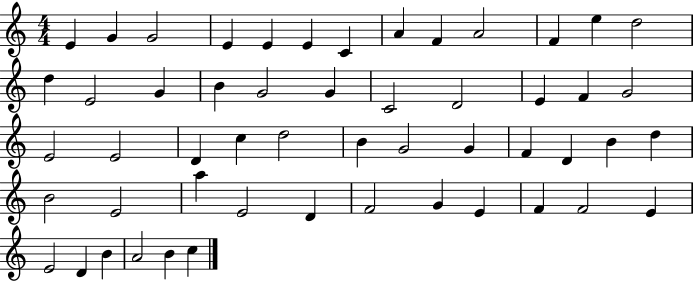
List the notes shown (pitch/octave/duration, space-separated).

E4/q G4/q G4/h E4/q E4/q E4/q C4/q A4/q F4/q A4/h F4/q E5/q D5/h D5/q E4/h G4/q B4/q G4/h G4/q C4/h D4/h E4/q F4/q G4/h E4/h E4/h D4/q C5/q D5/h B4/q G4/h G4/q F4/q D4/q B4/q D5/q B4/h E4/h A5/q E4/h D4/q F4/h G4/q E4/q F4/q F4/h E4/q E4/h D4/q B4/q A4/h B4/q C5/q